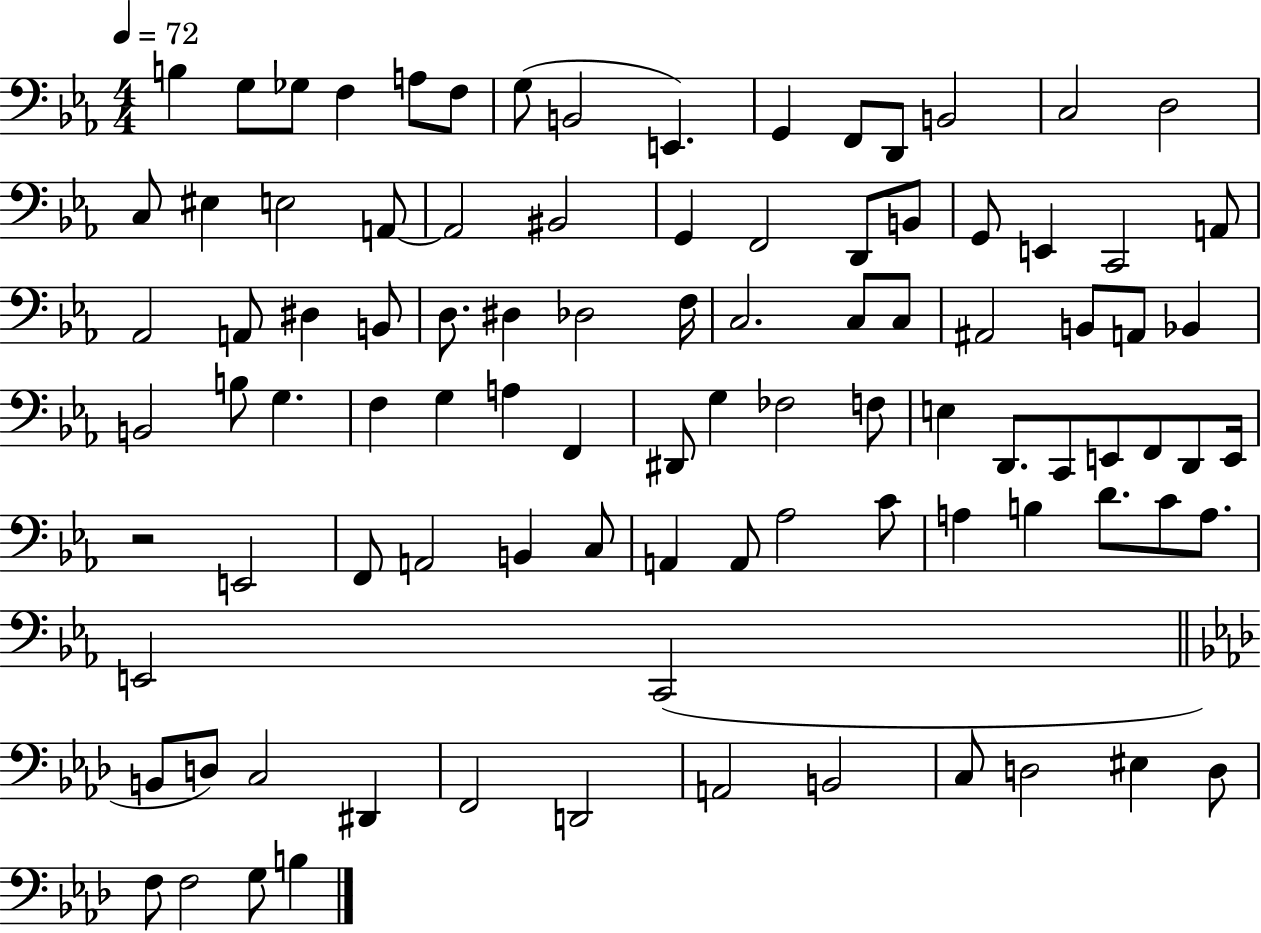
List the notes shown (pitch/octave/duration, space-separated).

B3/q G3/e Gb3/e F3/q A3/e F3/e G3/e B2/h E2/q. G2/q F2/e D2/e B2/h C3/h D3/h C3/e E#3/q E3/h A2/e A2/h B#2/h G2/q F2/h D2/e B2/e G2/e E2/q C2/h A2/e Ab2/h A2/e D#3/q B2/e D3/e. D#3/q Db3/h F3/s C3/h. C3/e C3/e A#2/h B2/e A2/e Bb2/q B2/h B3/e G3/q. F3/q G3/q A3/q F2/q D#2/e G3/q Fb3/h F3/e E3/q D2/e. C2/e E2/e F2/e D2/e E2/s R/h E2/h F2/e A2/h B2/q C3/e A2/q A2/e Ab3/h C4/e A3/q B3/q D4/e. C4/e A3/e. E2/h C2/h B2/e D3/e C3/h D#2/q F2/h D2/h A2/h B2/h C3/e D3/h E#3/q D3/e F3/e F3/h G3/e B3/q